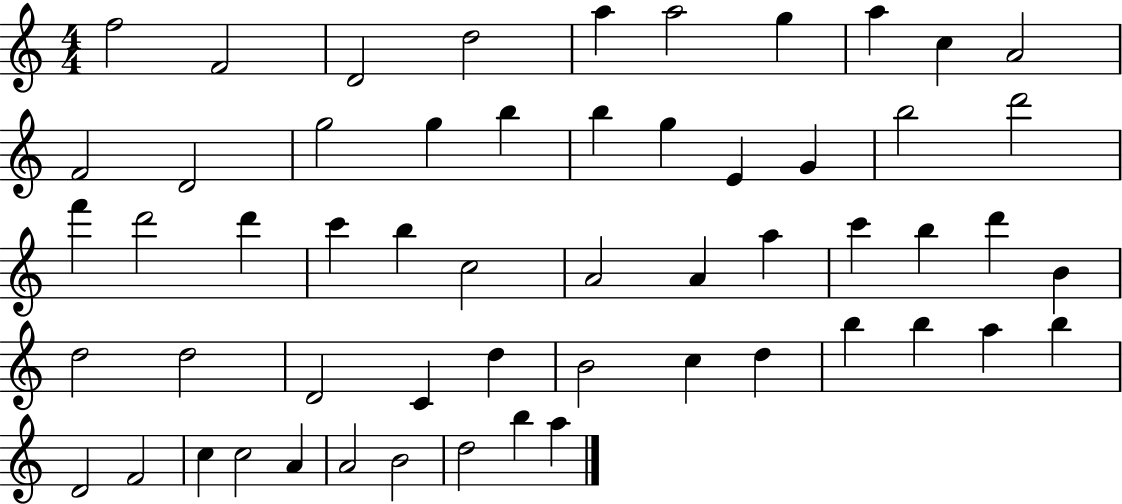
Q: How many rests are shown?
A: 0